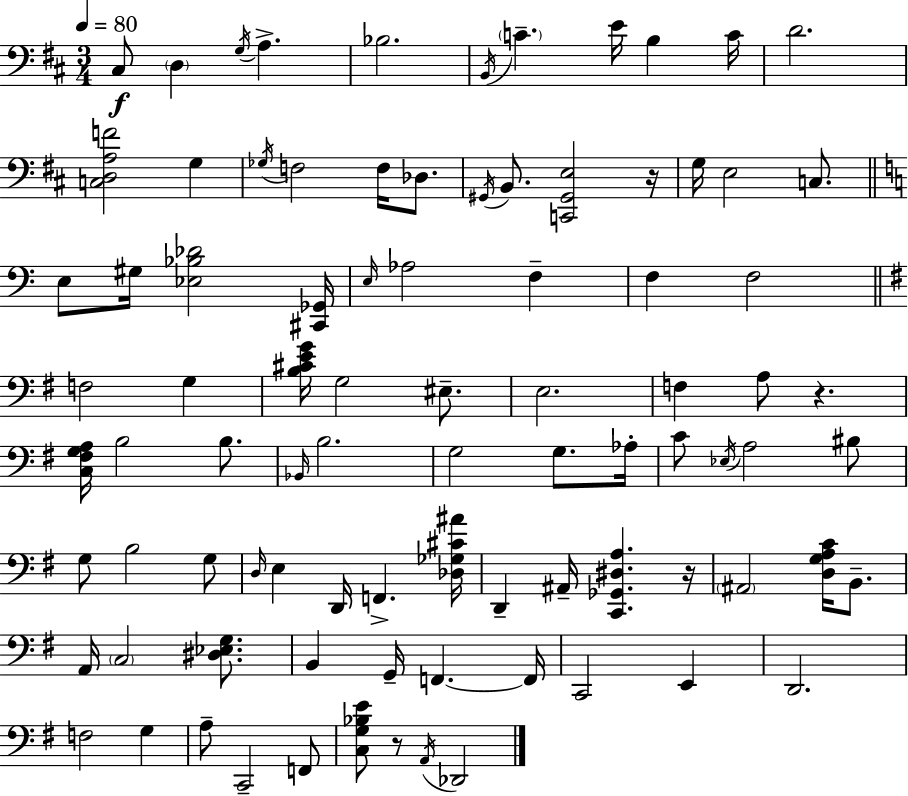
X:1
T:
M:3/4
L:1/8
Q:1/4=80
K:D clef=bass
!f!C, D,2 {/G,/2} !accent!A,3 | _B,6 | {/B,,/2} !tenuto!=C3 E/2 B,2 =C/2 | D6 |
[=C,D,A,=F]4 G,2 | {/_G,/2} =F,4 =F,/2 _D,3/2 | {/^G,,/2} B,,3/2 [=C,,^G,,E,]4 z/2 | G,/2 E,4 =C,3/2 ||
K:C clef=bass
E, ^G,/2 [_E,_B,_D]4 [^C,,_G,,]/2 | {E,/2} _A,4 !tenuto!F,2 | F,2 F,4 ||
K:Em clef=bass
=F,4 G,2 | [B,^CEG]/2 G,4 !tenuto!^E,3/2 | E,6 | =F,2 A, z3 |
[C,F,G,A,]/2 B,4 B,3/2 | {_B,,/2} =B,6 | G,4 G,3/2 ._A,/2 | C {/_E,/2} A,4 ^B, |
G, B,4 G, | {D,/2} E,2 D,,/2 !accent!=F,,3 [_D,_G,^C^A]/2 | !tenuto!D,,2 !tenuto!^A,,/2 [C,,_G,,^D,=A,]3 z/2 | ^A,,4 [D,G,=A,C]/2 !tenuto!B,,3/2 |
A,,/2 C,4 [^D,_E,G,]3/2 | B,,2 !tenuto!G,,/2 =F,,3- =F,,/2 | C,,4 E,,2 | D,,6 |
=F,4 G,2 | !tenuto!A, !tenuto!C,,4 =F,, | [C,G,_B,E] z {/A,,/2} _D,,4 |]